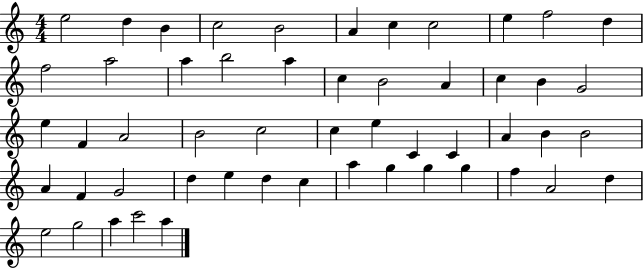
{
  \clef treble
  \numericTimeSignature
  \time 4/4
  \key c \major
  e''2 d''4 b'4 | c''2 b'2 | a'4 c''4 c''2 | e''4 f''2 d''4 | \break f''2 a''2 | a''4 b''2 a''4 | c''4 b'2 a'4 | c''4 b'4 g'2 | \break e''4 f'4 a'2 | b'2 c''2 | c''4 e''4 c'4 c'4 | a'4 b'4 b'2 | \break a'4 f'4 g'2 | d''4 e''4 d''4 c''4 | a''4 g''4 g''4 g''4 | f''4 a'2 d''4 | \break e''2 g''2 | a''4 c'''2 a''4 | \bar "|."
}